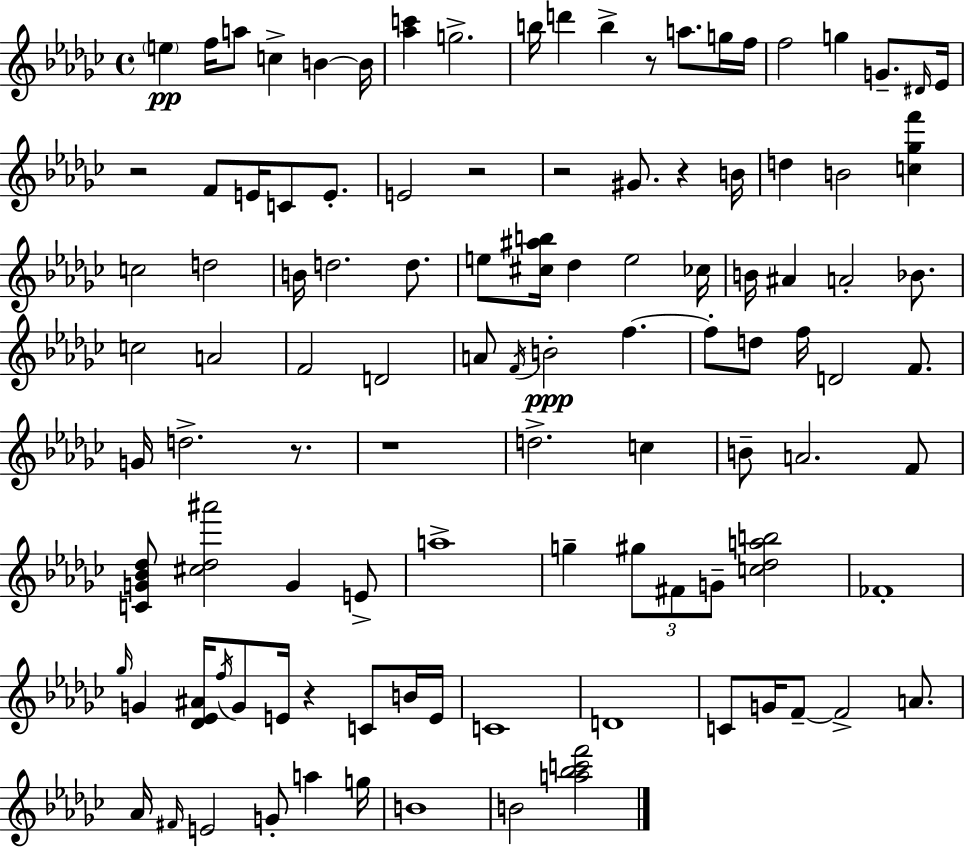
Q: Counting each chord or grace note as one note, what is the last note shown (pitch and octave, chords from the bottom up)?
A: [A5,Bb5,C6,F6]